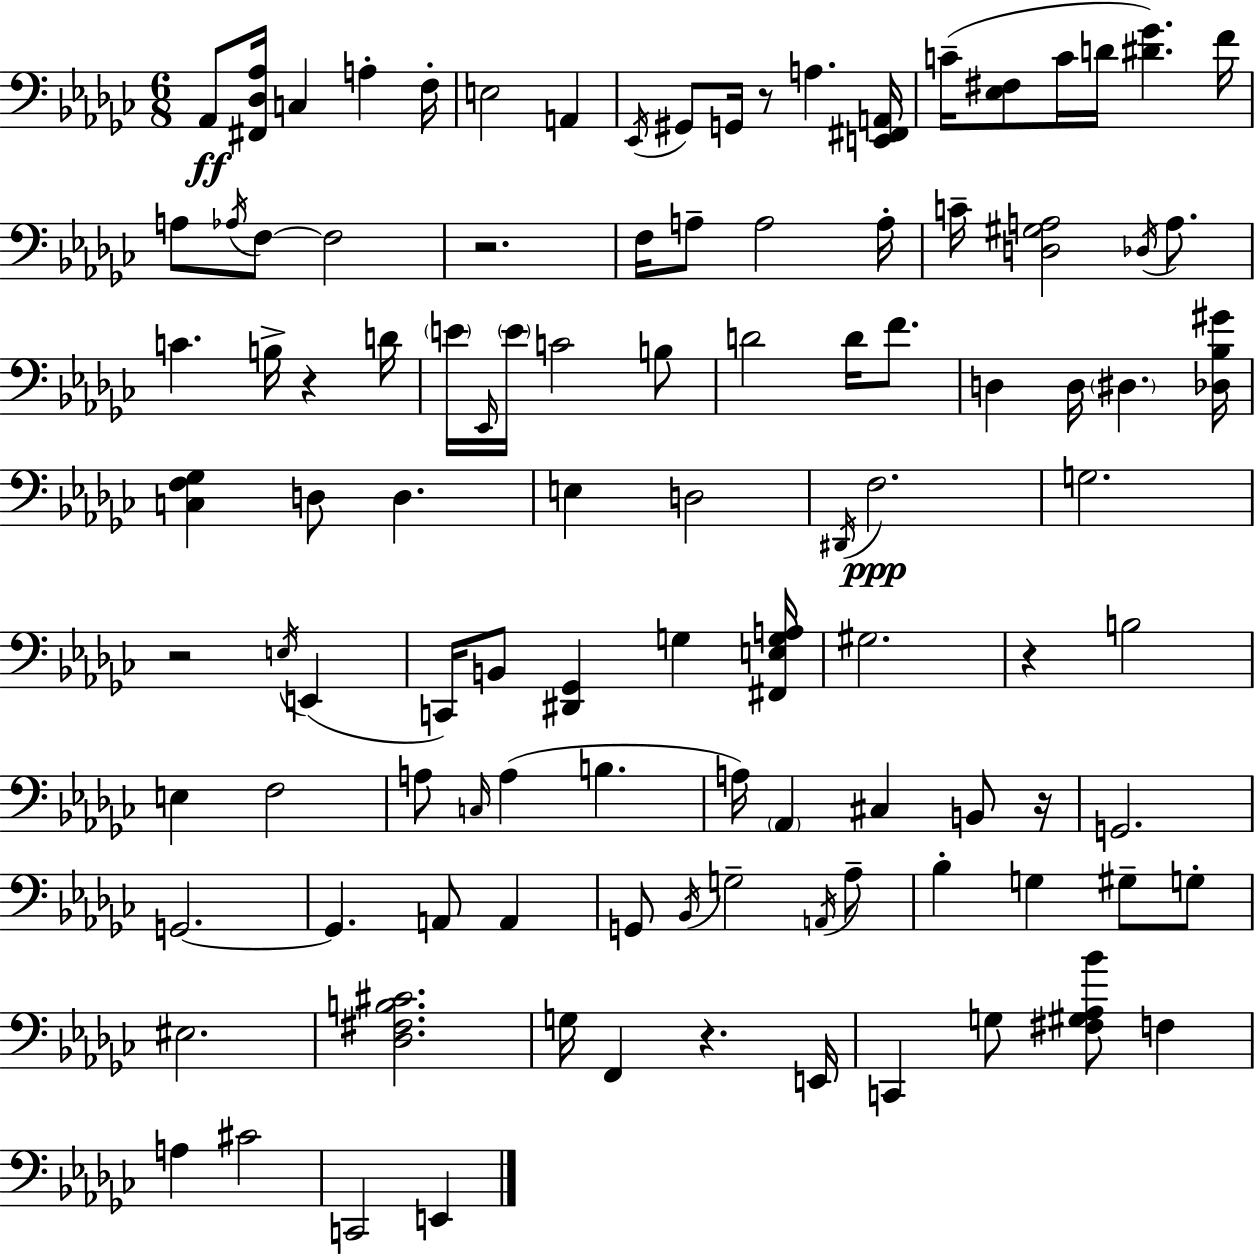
X:1
T:
M:6/8
L:1/8
K:Ebm clef=bass
!ff!A,, [^F,,D,A,]/2 =C,2 .=A,2 .=F,/2 | =E,4 =A,,2 | {/E,,/2} ^G,, =G,,/2 z =A,3 [=E,,^F,,=A,,]/2 | (!tenuto!=C/2 [E,^F,] =C/2 =D/2 [^DG]3) =F/2 |
=A, {/_A,/2} F,- F,4 | z6 | F,/2 !tenuto!=A, =A,4 .=A,/2 | !tenuto!=C/2 [=D,^G,=A,]4 {/_D,/2} =A,3/2 |
=C3 !accent!=B,/2 z2 =D/2 | =E/2 {_E,,/2} =E/2 =C4 =B, | =D4 =D/2 F3/2 | =D,2 =D,/2 ^D,3 [_D,B,^G]/2 |
[=C,F,G,]2 =D, =D,3 | =E,2 =D,4 | {/^D,,/2} !ppp!F,6 | =G,6 |
z4 {/=E,/2} (=E,,2 | =C,,/2) =B,, [^D,,G,,]2 =G,2 [^F,,=E,=G,=A,]/2 | ^G,6 | z2 =B,4 |
=E,2 F,4 | =A, {=C,/2} (=A,2 =B,3 | =A,/2) _A,,2 ^C,2 =B,, z/2 | =G,,6 |
=G,,6- | =G,,3 =A,, =A,,2 | =G,, {/B,,/2} !tenuto!=G,4 {/=A,,/2} !tenuto!_A, | .B,2 =G,2 !tenuto!^G, .=G, |
^E,6 | [D,^F,=B,^C]6 | =G,/2 F,,2 z3 =E,,/2 | =C,,2 =G, [^F,^G,A,B] =F,2 |
=A,2 ^C4 | =C,,4 =E,,2 |]